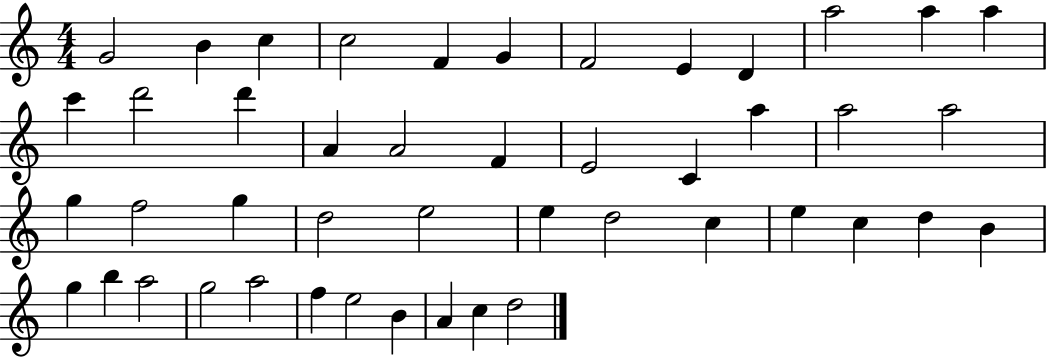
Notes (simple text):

G4/h B4/q C5/q C5/h F4/q G4/q F4/h E4/q D4/q A5/h A5/q A5/q C6/q D6/h D6/q A4/q A4/h F4/q E4/h C4/q A5/q A5/h A5/h G5/q F5/h G5/q D5/h E5/h E5/q D5/h C5/q E5/q C5/q D5/q B4/q G5/q B5/q A5/h G5/h A5/h F5/q E5/h B4/q A4/q C5/q D5/h